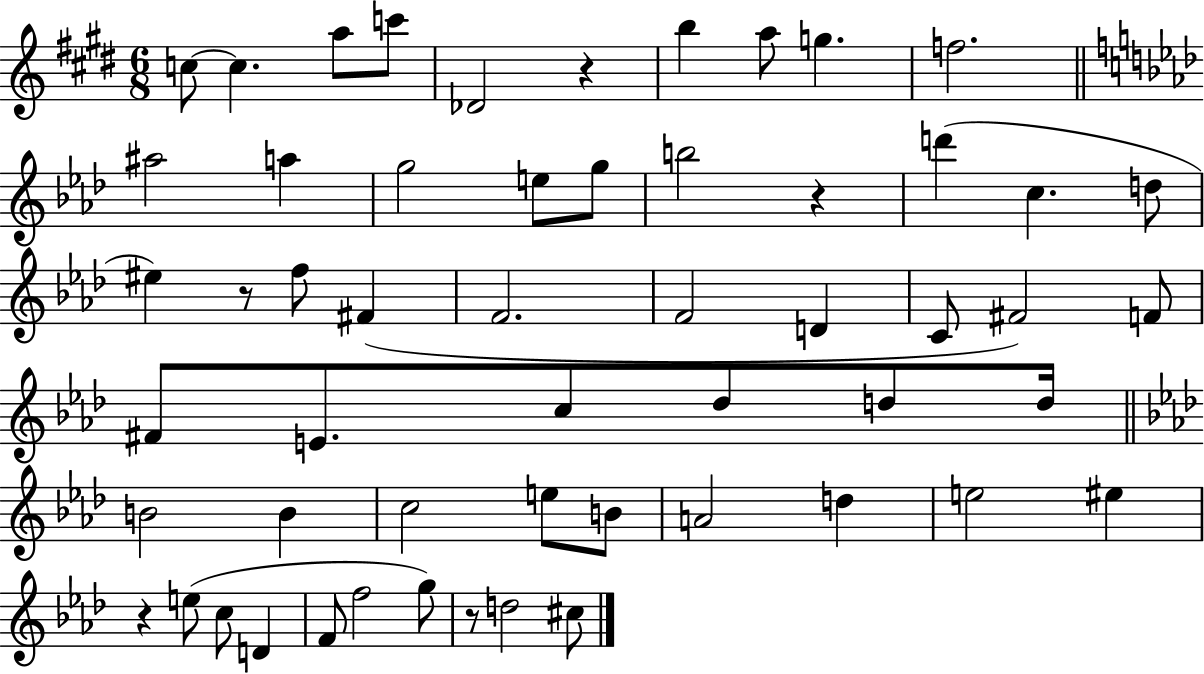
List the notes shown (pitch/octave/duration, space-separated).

C5/e C5/q. A5/e C6/e Db4/h R/q B5/q A5/e G5/q. F5/h. A#5/h A5/q G5/h E5/e G5/e B5/h R/q D6/q C5/q. D5/e E#5/q R/e F5/e F#4/q F4/h. F4/h D4/q C4/e F#4/h F4/e F#4/e E4/e. C5/e Db5/e D5/e D5/s B4/h B4/q C5/h E5/e B4/e A4/h D5/q E5/h E#5/q R/q E5/e C5/e D4/q F4/e F5/h G5/e R/e D5/h C#5/e